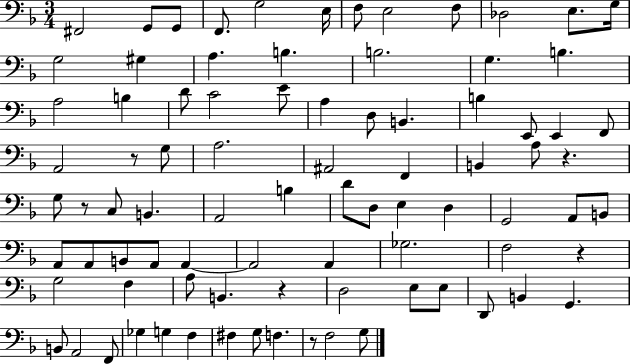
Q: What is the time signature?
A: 3/4